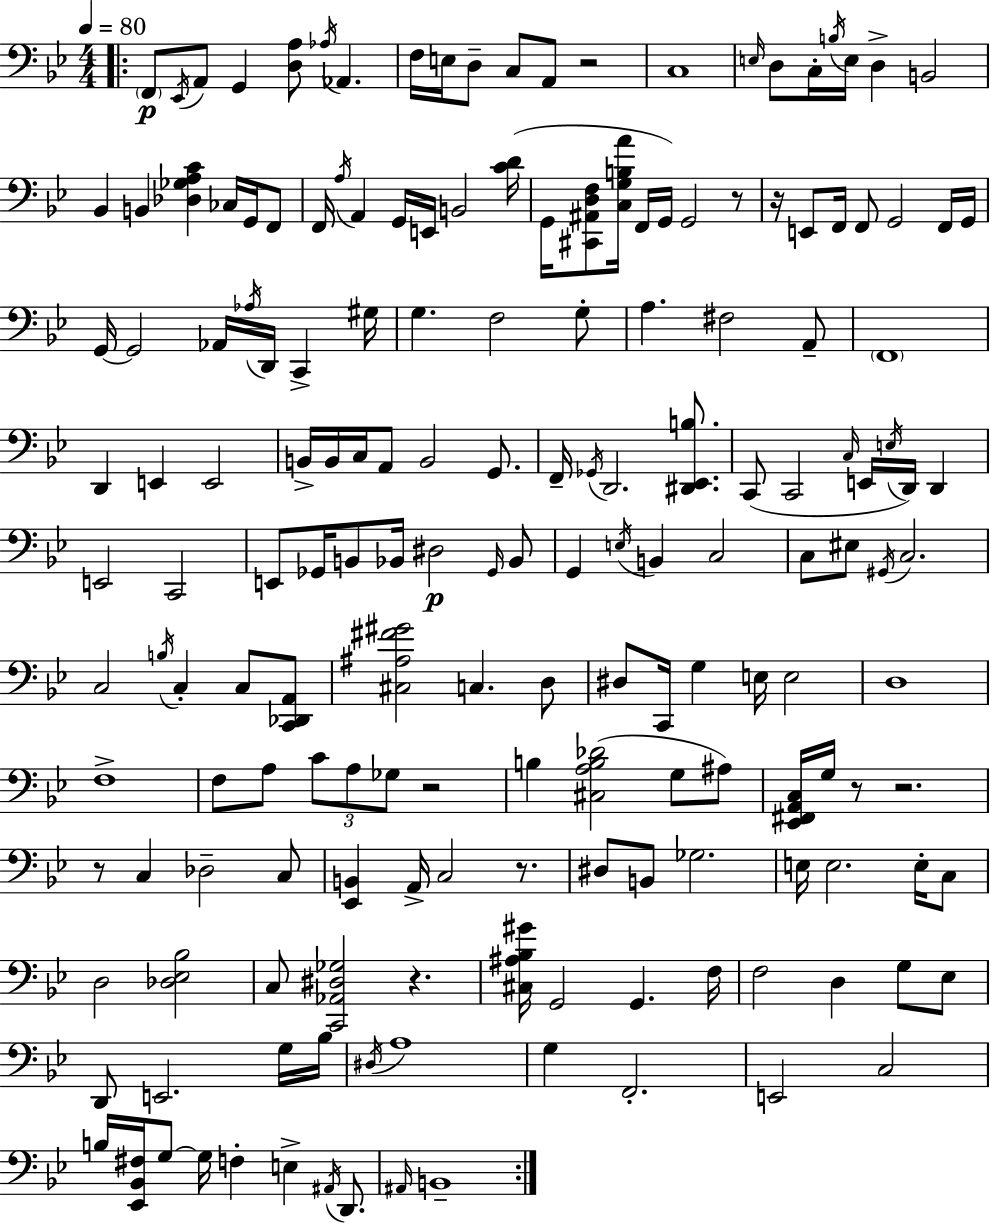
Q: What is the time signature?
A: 4/4